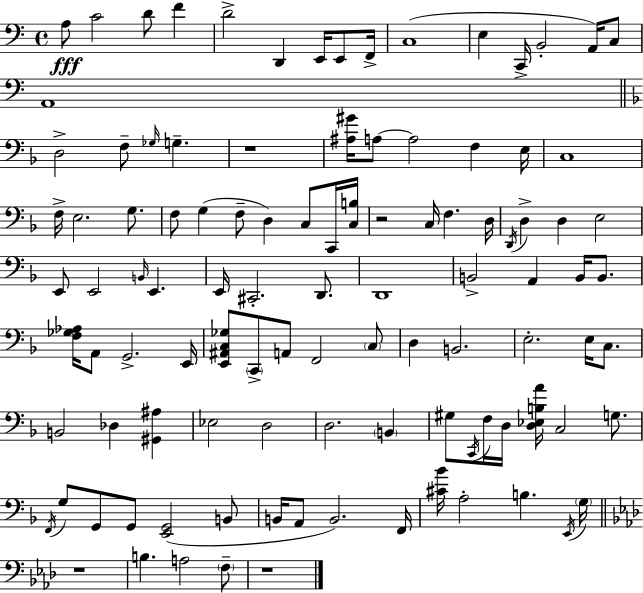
X:1
T:
M:C
L:1/8
K:Am clef=bass
!fff!A, C4 D F2 | !accent!D4 D,,2 E,,/2 E,, !accent!F,,/2 | (C,8 | E,2 !accent!C,,/2 .B,,4 A,,/2) C, |
A,,8 ||
K:F clef=bass
!accent!D,4 !tenuto!F, {_G,/2} !tenuto!=G,3 | z8 | [^A,^G]/2 =A,- =A,4 F,2 E,/2 | C,8 |
!accent!F,/2 E,6 G,3/2 | F, (G,2 !tenuto!F, D,2) C, C,,/2 [C,=B,]/2 | z4 C,/2 F,3 D,/2 | {/D,,/2} !accent!D,2 D,2 E,4 |
E,, E,,4 {=B,,/2} E,,3 | E,,/2 .^C,,6 D,,3/2 | D,,8 | !accent!=B,,4 A,,2 =B,,/2 =B,,3/2 |
[F,_G,_A,]/2 =A,, !accent!=G,,6 E,,/2 | [E,,^A,,C,_G,] !accent!C,, =A,, F,,4 C, | D,2 =B,,6 | .E,6 E,/2 C,3/2 |
=B,,4 _D,2 [^G,,^A,]2 | _E,4 D,4 | D,6 =B,,2 | ^G, {/C,,/2} F,/2 D,/2 [D,_E,=B,A]/2 C,4 =G,3/2 |
{/F,,/2} G, G,, G,, ([E,,G,,]4 =B,, | =B,,/2 A,, =B,,6) F,,/2 | [^CB]/2 .A,4 =B,3 {/E,,/2} G,/2 ||
K:Ab clef=bass
z8 | =B,3 =A,4 !tenuto!F, | z8 |]